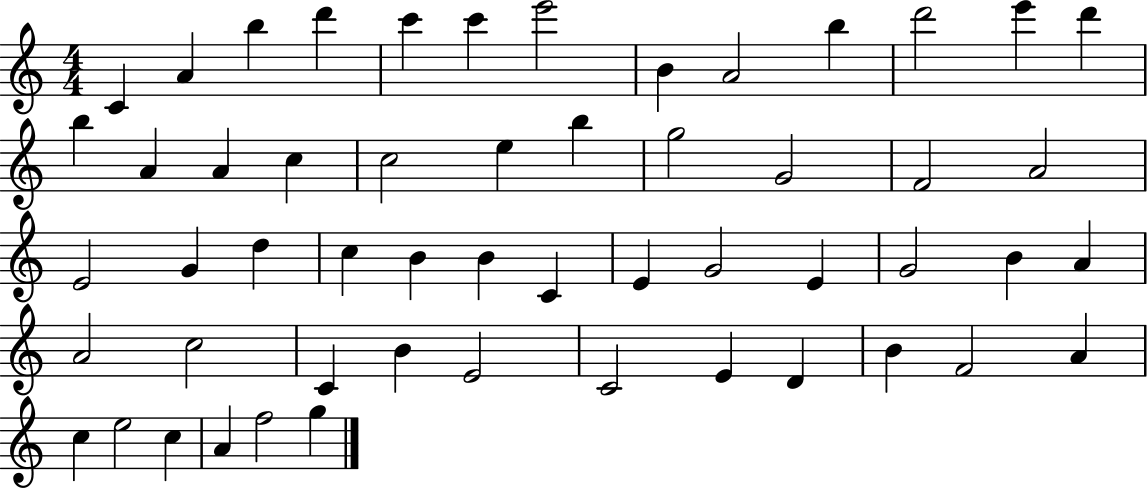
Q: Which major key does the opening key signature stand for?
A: C major